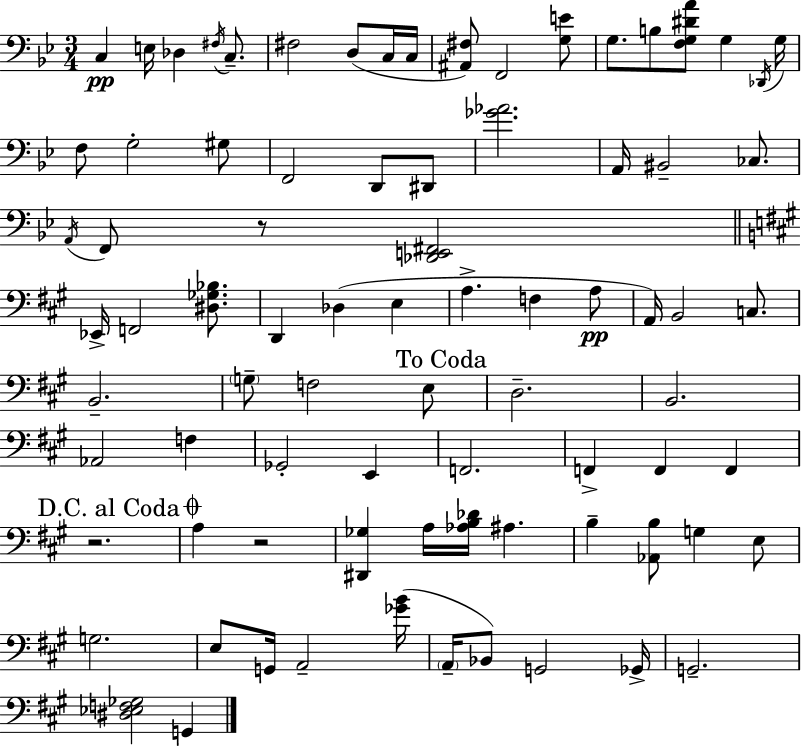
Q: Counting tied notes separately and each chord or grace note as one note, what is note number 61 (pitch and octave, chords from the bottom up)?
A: [Ab3,B3,Db4]